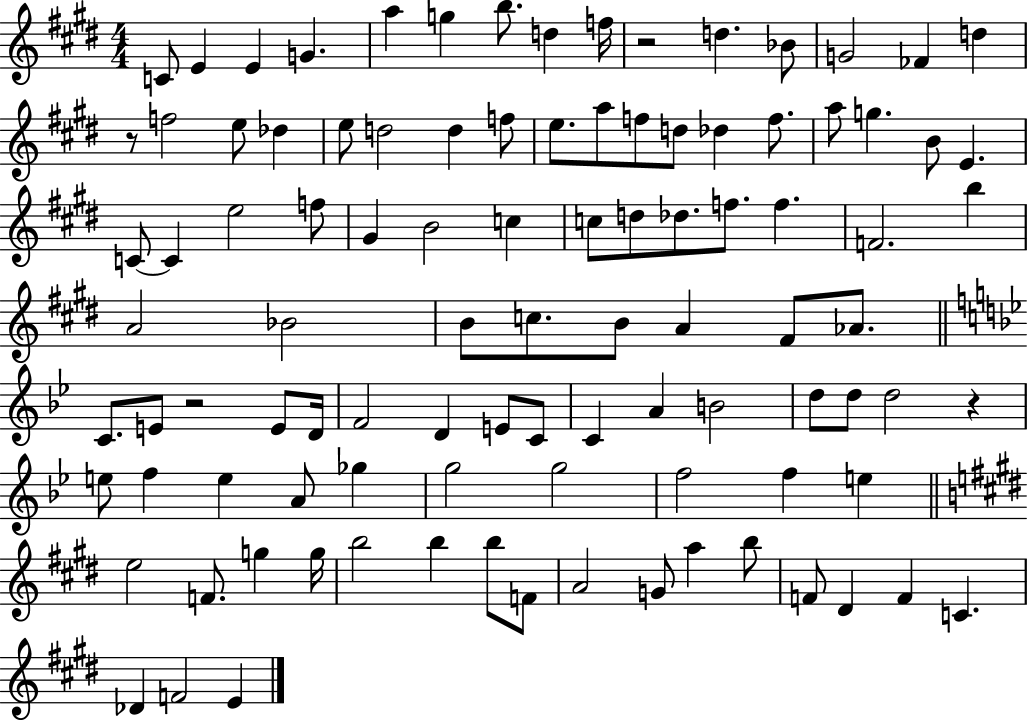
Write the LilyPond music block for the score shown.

{
  \clef treble
  \numericTimeSignature
  \time 4/4
  \key e \major
  c'8 e'4 e'4 g'4. | a''4 g''4 b''8. d''4 f''16 | r2 d''4. bes'8 | g'2 fes'4 d''4 | \break r8 f''2 e''8 des''4 | e''8 d''2 d''4 f''8 | e''8. a''8 f''8 d''8 des''4 f''8. | a''8 g''4. b'8 e'4. | \break c'8~ c'4 e''2 f''8 | gis'4 b'2 c''4 | c''8 d''8 des''8. f''8. f''4. | f'2. b''4 | \break a'2 bes'2 | b'8 c''8. b'8 a'4 fis'8 aes'8. | \bar "||" \break \key bes \major c'8. e'8 r2 e'8 d'16 | f'2 d'4 e'8 c'8 | c'4 a'4 b'2 | d''8 d''8 d''2 r4 | \break e''8 f''4 e''4 a'8 ges''4 | g''2 g''2 | f''2 f''4 e''4 | \bar "||" \break \key e \major e''2 f'8. g''4 g''16 | b''2 b''4 b''8 f'8 | a'2 g'8 a''4 b''8 | f'8 dis'4 f'4 c'4. | \break des'4 f'2 e'4 | \bar "|."
}